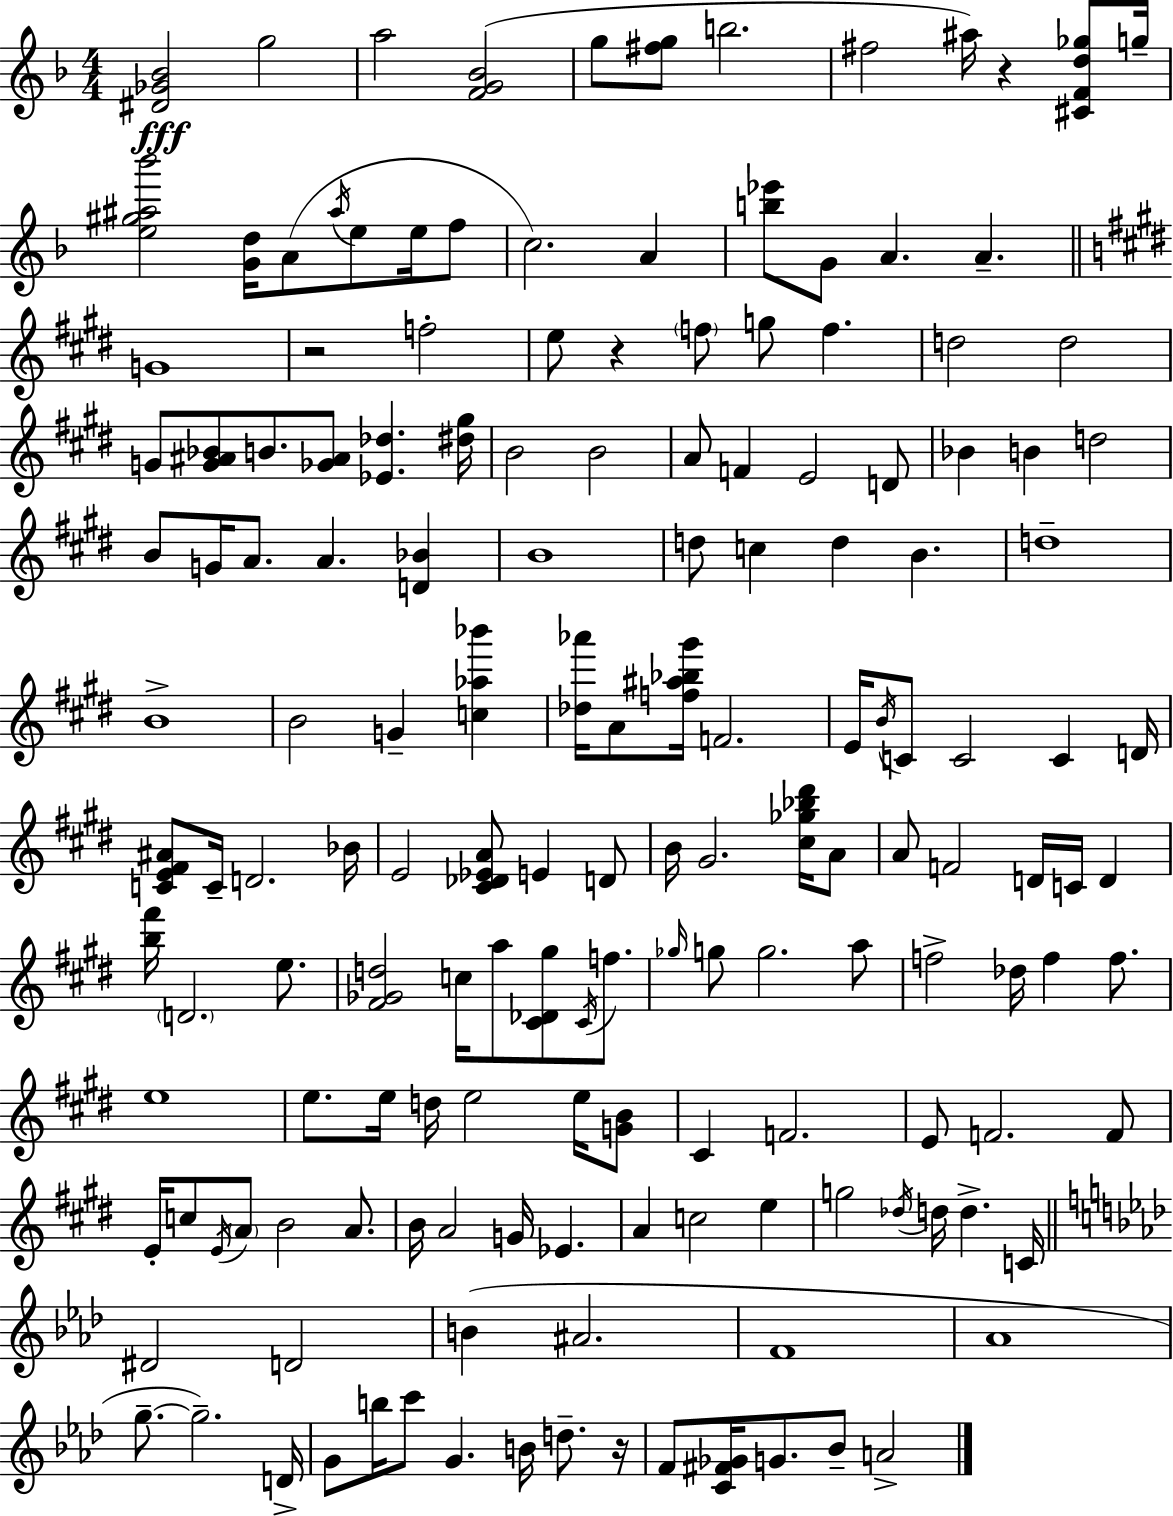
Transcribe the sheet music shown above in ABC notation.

X:1
T:
M:4/4
L:1/8
K:F
!fff![^D_GB]4 =g4 | a4 ([FGB]4 | g [^fg] =b6 | ^f4 ^a/2) z2 [^C=Fd_g] !tenuto!=g/2 |
[e^g^ab']4 [=Gd]/2 (=A {/^a/2} e e/2 f | c6) A2 | [=b_e'] G A3 !tenuto!A3 ||
K:E
=G8 | z4 .=f4 | e z2 =f =g =f3 | =d4 =d4 |
=G [=G^A_B] =B3/2 [_G^A] [_E_d]3 [^d^g]/2 | B4 B4 | A =F2 E4 =D | _B2 =B2 =d4 |
B =G/2 A3/2 A3 [=D_B]2 | B8 | =d =c2 =d2 B3 | !tenuto!=d8 |
!accent!B8 | B4 !tenuto!=G2 [=c_a_b']2 | [_d_a']/2 =A [=f^a_bg']/2 =F6 | E/2 {/B/2} =C =C4 =C2 =D/2 |
[=CEF^A] !tenuto!=C/2 =D6 _B/2 | E4 [C_D_EA] =E2 =D | B/2 G6 [c_g_bd']/2 A | A =F4 =D/2 =C/2 =D2 |
[bf']/2 =D6 e3/2 | [F_G=d]4 =c/2 a [^C_D^g] {/^C/2} =f3/2 | {_g/2} =g =g6 a | !accent!=f4 _d/2 =f2 =f3/2 |
e8 | e3/2 e/2 =d/2 e4 e/2 [=GB] | C2 =F6 | E =F6 =F |
.E/2 =c {/E/2} A B4 A3/2 | B/2 A4 =G/2 _E3 | A2 =c4 e2 | =g4 {/_d/2} =d/2 !accent!=d3 =C/2 ||
K:Ab
^D4 =D4 | (=B2 ^A6 | F8 | A8 |
!tenuto!g3/2- !tenuto!g6) !accent!=D/2 | G =b/2 c' G3 =B/2 !tenuto!=d3/2 z/2 | F [C^F_G]/2 =G3/2 !tenuto!B !accent!=A4 |]